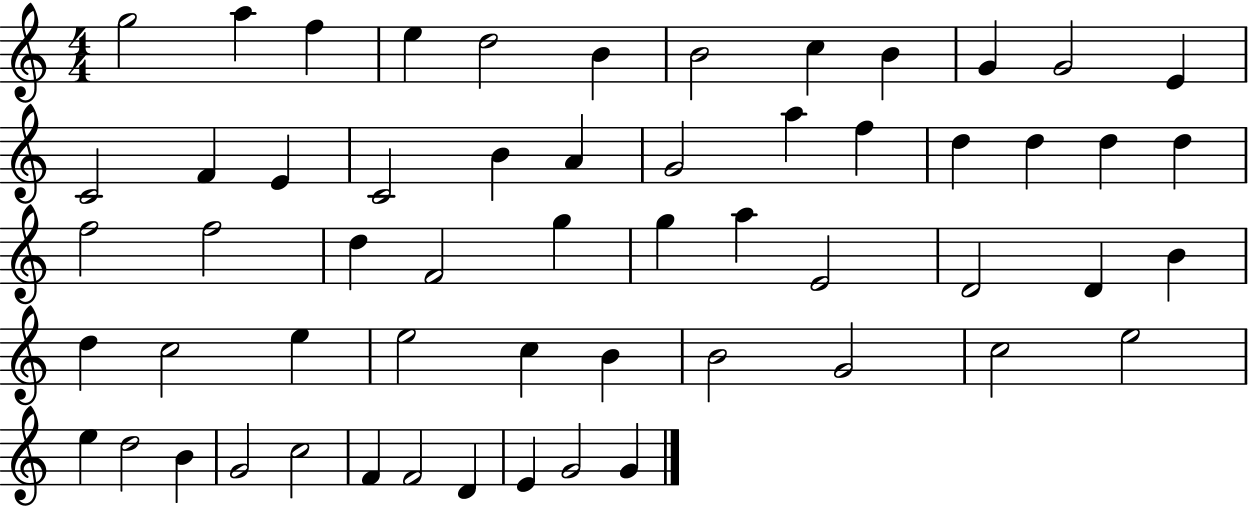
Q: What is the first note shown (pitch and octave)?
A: G5